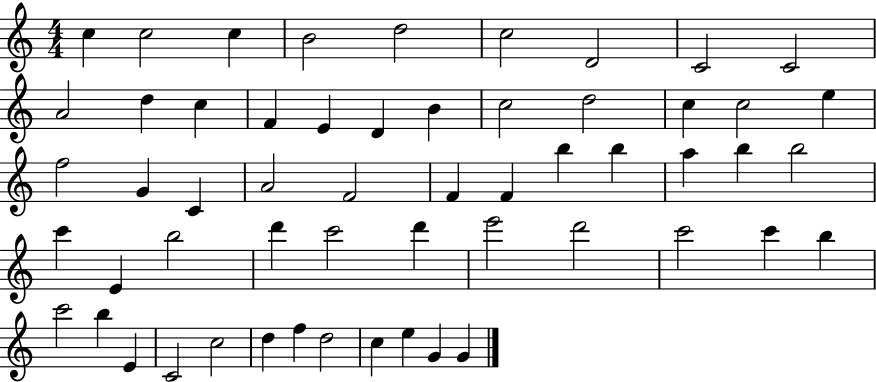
{
  \clef treble
  \numericTimeSignature
  \time 4/4
  \key c \major
  c''4 c''2 c''4 | b'2 d''2 | c''2 d'2 | c'2 c'2 | \break a'2 d''4 c''4 | f'4 e'4 d'4 b'4 | c''2 d''2 | c''4 c''2 e''4 | \break f''2 g'4 c'4 | a'2 f'2 | f'4 f'4 b''4 b''4 | a''4 b''4 b''2 | \break c'''4 e'4 b''2 | d'''4 c'''2 d'''4 | e'''2 d'''2 | c'''2 c'''4 b''4 | \break c'''2 b''4 e'4 | c'2 c''2 | d''4 f''4 d''2 | c''4 e''4 g'4 g'4 | \break \bar "|."
}